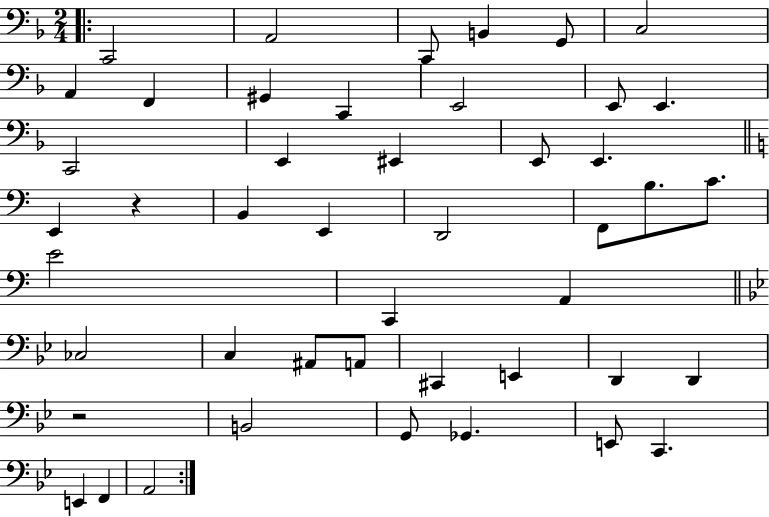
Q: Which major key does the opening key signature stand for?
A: F major